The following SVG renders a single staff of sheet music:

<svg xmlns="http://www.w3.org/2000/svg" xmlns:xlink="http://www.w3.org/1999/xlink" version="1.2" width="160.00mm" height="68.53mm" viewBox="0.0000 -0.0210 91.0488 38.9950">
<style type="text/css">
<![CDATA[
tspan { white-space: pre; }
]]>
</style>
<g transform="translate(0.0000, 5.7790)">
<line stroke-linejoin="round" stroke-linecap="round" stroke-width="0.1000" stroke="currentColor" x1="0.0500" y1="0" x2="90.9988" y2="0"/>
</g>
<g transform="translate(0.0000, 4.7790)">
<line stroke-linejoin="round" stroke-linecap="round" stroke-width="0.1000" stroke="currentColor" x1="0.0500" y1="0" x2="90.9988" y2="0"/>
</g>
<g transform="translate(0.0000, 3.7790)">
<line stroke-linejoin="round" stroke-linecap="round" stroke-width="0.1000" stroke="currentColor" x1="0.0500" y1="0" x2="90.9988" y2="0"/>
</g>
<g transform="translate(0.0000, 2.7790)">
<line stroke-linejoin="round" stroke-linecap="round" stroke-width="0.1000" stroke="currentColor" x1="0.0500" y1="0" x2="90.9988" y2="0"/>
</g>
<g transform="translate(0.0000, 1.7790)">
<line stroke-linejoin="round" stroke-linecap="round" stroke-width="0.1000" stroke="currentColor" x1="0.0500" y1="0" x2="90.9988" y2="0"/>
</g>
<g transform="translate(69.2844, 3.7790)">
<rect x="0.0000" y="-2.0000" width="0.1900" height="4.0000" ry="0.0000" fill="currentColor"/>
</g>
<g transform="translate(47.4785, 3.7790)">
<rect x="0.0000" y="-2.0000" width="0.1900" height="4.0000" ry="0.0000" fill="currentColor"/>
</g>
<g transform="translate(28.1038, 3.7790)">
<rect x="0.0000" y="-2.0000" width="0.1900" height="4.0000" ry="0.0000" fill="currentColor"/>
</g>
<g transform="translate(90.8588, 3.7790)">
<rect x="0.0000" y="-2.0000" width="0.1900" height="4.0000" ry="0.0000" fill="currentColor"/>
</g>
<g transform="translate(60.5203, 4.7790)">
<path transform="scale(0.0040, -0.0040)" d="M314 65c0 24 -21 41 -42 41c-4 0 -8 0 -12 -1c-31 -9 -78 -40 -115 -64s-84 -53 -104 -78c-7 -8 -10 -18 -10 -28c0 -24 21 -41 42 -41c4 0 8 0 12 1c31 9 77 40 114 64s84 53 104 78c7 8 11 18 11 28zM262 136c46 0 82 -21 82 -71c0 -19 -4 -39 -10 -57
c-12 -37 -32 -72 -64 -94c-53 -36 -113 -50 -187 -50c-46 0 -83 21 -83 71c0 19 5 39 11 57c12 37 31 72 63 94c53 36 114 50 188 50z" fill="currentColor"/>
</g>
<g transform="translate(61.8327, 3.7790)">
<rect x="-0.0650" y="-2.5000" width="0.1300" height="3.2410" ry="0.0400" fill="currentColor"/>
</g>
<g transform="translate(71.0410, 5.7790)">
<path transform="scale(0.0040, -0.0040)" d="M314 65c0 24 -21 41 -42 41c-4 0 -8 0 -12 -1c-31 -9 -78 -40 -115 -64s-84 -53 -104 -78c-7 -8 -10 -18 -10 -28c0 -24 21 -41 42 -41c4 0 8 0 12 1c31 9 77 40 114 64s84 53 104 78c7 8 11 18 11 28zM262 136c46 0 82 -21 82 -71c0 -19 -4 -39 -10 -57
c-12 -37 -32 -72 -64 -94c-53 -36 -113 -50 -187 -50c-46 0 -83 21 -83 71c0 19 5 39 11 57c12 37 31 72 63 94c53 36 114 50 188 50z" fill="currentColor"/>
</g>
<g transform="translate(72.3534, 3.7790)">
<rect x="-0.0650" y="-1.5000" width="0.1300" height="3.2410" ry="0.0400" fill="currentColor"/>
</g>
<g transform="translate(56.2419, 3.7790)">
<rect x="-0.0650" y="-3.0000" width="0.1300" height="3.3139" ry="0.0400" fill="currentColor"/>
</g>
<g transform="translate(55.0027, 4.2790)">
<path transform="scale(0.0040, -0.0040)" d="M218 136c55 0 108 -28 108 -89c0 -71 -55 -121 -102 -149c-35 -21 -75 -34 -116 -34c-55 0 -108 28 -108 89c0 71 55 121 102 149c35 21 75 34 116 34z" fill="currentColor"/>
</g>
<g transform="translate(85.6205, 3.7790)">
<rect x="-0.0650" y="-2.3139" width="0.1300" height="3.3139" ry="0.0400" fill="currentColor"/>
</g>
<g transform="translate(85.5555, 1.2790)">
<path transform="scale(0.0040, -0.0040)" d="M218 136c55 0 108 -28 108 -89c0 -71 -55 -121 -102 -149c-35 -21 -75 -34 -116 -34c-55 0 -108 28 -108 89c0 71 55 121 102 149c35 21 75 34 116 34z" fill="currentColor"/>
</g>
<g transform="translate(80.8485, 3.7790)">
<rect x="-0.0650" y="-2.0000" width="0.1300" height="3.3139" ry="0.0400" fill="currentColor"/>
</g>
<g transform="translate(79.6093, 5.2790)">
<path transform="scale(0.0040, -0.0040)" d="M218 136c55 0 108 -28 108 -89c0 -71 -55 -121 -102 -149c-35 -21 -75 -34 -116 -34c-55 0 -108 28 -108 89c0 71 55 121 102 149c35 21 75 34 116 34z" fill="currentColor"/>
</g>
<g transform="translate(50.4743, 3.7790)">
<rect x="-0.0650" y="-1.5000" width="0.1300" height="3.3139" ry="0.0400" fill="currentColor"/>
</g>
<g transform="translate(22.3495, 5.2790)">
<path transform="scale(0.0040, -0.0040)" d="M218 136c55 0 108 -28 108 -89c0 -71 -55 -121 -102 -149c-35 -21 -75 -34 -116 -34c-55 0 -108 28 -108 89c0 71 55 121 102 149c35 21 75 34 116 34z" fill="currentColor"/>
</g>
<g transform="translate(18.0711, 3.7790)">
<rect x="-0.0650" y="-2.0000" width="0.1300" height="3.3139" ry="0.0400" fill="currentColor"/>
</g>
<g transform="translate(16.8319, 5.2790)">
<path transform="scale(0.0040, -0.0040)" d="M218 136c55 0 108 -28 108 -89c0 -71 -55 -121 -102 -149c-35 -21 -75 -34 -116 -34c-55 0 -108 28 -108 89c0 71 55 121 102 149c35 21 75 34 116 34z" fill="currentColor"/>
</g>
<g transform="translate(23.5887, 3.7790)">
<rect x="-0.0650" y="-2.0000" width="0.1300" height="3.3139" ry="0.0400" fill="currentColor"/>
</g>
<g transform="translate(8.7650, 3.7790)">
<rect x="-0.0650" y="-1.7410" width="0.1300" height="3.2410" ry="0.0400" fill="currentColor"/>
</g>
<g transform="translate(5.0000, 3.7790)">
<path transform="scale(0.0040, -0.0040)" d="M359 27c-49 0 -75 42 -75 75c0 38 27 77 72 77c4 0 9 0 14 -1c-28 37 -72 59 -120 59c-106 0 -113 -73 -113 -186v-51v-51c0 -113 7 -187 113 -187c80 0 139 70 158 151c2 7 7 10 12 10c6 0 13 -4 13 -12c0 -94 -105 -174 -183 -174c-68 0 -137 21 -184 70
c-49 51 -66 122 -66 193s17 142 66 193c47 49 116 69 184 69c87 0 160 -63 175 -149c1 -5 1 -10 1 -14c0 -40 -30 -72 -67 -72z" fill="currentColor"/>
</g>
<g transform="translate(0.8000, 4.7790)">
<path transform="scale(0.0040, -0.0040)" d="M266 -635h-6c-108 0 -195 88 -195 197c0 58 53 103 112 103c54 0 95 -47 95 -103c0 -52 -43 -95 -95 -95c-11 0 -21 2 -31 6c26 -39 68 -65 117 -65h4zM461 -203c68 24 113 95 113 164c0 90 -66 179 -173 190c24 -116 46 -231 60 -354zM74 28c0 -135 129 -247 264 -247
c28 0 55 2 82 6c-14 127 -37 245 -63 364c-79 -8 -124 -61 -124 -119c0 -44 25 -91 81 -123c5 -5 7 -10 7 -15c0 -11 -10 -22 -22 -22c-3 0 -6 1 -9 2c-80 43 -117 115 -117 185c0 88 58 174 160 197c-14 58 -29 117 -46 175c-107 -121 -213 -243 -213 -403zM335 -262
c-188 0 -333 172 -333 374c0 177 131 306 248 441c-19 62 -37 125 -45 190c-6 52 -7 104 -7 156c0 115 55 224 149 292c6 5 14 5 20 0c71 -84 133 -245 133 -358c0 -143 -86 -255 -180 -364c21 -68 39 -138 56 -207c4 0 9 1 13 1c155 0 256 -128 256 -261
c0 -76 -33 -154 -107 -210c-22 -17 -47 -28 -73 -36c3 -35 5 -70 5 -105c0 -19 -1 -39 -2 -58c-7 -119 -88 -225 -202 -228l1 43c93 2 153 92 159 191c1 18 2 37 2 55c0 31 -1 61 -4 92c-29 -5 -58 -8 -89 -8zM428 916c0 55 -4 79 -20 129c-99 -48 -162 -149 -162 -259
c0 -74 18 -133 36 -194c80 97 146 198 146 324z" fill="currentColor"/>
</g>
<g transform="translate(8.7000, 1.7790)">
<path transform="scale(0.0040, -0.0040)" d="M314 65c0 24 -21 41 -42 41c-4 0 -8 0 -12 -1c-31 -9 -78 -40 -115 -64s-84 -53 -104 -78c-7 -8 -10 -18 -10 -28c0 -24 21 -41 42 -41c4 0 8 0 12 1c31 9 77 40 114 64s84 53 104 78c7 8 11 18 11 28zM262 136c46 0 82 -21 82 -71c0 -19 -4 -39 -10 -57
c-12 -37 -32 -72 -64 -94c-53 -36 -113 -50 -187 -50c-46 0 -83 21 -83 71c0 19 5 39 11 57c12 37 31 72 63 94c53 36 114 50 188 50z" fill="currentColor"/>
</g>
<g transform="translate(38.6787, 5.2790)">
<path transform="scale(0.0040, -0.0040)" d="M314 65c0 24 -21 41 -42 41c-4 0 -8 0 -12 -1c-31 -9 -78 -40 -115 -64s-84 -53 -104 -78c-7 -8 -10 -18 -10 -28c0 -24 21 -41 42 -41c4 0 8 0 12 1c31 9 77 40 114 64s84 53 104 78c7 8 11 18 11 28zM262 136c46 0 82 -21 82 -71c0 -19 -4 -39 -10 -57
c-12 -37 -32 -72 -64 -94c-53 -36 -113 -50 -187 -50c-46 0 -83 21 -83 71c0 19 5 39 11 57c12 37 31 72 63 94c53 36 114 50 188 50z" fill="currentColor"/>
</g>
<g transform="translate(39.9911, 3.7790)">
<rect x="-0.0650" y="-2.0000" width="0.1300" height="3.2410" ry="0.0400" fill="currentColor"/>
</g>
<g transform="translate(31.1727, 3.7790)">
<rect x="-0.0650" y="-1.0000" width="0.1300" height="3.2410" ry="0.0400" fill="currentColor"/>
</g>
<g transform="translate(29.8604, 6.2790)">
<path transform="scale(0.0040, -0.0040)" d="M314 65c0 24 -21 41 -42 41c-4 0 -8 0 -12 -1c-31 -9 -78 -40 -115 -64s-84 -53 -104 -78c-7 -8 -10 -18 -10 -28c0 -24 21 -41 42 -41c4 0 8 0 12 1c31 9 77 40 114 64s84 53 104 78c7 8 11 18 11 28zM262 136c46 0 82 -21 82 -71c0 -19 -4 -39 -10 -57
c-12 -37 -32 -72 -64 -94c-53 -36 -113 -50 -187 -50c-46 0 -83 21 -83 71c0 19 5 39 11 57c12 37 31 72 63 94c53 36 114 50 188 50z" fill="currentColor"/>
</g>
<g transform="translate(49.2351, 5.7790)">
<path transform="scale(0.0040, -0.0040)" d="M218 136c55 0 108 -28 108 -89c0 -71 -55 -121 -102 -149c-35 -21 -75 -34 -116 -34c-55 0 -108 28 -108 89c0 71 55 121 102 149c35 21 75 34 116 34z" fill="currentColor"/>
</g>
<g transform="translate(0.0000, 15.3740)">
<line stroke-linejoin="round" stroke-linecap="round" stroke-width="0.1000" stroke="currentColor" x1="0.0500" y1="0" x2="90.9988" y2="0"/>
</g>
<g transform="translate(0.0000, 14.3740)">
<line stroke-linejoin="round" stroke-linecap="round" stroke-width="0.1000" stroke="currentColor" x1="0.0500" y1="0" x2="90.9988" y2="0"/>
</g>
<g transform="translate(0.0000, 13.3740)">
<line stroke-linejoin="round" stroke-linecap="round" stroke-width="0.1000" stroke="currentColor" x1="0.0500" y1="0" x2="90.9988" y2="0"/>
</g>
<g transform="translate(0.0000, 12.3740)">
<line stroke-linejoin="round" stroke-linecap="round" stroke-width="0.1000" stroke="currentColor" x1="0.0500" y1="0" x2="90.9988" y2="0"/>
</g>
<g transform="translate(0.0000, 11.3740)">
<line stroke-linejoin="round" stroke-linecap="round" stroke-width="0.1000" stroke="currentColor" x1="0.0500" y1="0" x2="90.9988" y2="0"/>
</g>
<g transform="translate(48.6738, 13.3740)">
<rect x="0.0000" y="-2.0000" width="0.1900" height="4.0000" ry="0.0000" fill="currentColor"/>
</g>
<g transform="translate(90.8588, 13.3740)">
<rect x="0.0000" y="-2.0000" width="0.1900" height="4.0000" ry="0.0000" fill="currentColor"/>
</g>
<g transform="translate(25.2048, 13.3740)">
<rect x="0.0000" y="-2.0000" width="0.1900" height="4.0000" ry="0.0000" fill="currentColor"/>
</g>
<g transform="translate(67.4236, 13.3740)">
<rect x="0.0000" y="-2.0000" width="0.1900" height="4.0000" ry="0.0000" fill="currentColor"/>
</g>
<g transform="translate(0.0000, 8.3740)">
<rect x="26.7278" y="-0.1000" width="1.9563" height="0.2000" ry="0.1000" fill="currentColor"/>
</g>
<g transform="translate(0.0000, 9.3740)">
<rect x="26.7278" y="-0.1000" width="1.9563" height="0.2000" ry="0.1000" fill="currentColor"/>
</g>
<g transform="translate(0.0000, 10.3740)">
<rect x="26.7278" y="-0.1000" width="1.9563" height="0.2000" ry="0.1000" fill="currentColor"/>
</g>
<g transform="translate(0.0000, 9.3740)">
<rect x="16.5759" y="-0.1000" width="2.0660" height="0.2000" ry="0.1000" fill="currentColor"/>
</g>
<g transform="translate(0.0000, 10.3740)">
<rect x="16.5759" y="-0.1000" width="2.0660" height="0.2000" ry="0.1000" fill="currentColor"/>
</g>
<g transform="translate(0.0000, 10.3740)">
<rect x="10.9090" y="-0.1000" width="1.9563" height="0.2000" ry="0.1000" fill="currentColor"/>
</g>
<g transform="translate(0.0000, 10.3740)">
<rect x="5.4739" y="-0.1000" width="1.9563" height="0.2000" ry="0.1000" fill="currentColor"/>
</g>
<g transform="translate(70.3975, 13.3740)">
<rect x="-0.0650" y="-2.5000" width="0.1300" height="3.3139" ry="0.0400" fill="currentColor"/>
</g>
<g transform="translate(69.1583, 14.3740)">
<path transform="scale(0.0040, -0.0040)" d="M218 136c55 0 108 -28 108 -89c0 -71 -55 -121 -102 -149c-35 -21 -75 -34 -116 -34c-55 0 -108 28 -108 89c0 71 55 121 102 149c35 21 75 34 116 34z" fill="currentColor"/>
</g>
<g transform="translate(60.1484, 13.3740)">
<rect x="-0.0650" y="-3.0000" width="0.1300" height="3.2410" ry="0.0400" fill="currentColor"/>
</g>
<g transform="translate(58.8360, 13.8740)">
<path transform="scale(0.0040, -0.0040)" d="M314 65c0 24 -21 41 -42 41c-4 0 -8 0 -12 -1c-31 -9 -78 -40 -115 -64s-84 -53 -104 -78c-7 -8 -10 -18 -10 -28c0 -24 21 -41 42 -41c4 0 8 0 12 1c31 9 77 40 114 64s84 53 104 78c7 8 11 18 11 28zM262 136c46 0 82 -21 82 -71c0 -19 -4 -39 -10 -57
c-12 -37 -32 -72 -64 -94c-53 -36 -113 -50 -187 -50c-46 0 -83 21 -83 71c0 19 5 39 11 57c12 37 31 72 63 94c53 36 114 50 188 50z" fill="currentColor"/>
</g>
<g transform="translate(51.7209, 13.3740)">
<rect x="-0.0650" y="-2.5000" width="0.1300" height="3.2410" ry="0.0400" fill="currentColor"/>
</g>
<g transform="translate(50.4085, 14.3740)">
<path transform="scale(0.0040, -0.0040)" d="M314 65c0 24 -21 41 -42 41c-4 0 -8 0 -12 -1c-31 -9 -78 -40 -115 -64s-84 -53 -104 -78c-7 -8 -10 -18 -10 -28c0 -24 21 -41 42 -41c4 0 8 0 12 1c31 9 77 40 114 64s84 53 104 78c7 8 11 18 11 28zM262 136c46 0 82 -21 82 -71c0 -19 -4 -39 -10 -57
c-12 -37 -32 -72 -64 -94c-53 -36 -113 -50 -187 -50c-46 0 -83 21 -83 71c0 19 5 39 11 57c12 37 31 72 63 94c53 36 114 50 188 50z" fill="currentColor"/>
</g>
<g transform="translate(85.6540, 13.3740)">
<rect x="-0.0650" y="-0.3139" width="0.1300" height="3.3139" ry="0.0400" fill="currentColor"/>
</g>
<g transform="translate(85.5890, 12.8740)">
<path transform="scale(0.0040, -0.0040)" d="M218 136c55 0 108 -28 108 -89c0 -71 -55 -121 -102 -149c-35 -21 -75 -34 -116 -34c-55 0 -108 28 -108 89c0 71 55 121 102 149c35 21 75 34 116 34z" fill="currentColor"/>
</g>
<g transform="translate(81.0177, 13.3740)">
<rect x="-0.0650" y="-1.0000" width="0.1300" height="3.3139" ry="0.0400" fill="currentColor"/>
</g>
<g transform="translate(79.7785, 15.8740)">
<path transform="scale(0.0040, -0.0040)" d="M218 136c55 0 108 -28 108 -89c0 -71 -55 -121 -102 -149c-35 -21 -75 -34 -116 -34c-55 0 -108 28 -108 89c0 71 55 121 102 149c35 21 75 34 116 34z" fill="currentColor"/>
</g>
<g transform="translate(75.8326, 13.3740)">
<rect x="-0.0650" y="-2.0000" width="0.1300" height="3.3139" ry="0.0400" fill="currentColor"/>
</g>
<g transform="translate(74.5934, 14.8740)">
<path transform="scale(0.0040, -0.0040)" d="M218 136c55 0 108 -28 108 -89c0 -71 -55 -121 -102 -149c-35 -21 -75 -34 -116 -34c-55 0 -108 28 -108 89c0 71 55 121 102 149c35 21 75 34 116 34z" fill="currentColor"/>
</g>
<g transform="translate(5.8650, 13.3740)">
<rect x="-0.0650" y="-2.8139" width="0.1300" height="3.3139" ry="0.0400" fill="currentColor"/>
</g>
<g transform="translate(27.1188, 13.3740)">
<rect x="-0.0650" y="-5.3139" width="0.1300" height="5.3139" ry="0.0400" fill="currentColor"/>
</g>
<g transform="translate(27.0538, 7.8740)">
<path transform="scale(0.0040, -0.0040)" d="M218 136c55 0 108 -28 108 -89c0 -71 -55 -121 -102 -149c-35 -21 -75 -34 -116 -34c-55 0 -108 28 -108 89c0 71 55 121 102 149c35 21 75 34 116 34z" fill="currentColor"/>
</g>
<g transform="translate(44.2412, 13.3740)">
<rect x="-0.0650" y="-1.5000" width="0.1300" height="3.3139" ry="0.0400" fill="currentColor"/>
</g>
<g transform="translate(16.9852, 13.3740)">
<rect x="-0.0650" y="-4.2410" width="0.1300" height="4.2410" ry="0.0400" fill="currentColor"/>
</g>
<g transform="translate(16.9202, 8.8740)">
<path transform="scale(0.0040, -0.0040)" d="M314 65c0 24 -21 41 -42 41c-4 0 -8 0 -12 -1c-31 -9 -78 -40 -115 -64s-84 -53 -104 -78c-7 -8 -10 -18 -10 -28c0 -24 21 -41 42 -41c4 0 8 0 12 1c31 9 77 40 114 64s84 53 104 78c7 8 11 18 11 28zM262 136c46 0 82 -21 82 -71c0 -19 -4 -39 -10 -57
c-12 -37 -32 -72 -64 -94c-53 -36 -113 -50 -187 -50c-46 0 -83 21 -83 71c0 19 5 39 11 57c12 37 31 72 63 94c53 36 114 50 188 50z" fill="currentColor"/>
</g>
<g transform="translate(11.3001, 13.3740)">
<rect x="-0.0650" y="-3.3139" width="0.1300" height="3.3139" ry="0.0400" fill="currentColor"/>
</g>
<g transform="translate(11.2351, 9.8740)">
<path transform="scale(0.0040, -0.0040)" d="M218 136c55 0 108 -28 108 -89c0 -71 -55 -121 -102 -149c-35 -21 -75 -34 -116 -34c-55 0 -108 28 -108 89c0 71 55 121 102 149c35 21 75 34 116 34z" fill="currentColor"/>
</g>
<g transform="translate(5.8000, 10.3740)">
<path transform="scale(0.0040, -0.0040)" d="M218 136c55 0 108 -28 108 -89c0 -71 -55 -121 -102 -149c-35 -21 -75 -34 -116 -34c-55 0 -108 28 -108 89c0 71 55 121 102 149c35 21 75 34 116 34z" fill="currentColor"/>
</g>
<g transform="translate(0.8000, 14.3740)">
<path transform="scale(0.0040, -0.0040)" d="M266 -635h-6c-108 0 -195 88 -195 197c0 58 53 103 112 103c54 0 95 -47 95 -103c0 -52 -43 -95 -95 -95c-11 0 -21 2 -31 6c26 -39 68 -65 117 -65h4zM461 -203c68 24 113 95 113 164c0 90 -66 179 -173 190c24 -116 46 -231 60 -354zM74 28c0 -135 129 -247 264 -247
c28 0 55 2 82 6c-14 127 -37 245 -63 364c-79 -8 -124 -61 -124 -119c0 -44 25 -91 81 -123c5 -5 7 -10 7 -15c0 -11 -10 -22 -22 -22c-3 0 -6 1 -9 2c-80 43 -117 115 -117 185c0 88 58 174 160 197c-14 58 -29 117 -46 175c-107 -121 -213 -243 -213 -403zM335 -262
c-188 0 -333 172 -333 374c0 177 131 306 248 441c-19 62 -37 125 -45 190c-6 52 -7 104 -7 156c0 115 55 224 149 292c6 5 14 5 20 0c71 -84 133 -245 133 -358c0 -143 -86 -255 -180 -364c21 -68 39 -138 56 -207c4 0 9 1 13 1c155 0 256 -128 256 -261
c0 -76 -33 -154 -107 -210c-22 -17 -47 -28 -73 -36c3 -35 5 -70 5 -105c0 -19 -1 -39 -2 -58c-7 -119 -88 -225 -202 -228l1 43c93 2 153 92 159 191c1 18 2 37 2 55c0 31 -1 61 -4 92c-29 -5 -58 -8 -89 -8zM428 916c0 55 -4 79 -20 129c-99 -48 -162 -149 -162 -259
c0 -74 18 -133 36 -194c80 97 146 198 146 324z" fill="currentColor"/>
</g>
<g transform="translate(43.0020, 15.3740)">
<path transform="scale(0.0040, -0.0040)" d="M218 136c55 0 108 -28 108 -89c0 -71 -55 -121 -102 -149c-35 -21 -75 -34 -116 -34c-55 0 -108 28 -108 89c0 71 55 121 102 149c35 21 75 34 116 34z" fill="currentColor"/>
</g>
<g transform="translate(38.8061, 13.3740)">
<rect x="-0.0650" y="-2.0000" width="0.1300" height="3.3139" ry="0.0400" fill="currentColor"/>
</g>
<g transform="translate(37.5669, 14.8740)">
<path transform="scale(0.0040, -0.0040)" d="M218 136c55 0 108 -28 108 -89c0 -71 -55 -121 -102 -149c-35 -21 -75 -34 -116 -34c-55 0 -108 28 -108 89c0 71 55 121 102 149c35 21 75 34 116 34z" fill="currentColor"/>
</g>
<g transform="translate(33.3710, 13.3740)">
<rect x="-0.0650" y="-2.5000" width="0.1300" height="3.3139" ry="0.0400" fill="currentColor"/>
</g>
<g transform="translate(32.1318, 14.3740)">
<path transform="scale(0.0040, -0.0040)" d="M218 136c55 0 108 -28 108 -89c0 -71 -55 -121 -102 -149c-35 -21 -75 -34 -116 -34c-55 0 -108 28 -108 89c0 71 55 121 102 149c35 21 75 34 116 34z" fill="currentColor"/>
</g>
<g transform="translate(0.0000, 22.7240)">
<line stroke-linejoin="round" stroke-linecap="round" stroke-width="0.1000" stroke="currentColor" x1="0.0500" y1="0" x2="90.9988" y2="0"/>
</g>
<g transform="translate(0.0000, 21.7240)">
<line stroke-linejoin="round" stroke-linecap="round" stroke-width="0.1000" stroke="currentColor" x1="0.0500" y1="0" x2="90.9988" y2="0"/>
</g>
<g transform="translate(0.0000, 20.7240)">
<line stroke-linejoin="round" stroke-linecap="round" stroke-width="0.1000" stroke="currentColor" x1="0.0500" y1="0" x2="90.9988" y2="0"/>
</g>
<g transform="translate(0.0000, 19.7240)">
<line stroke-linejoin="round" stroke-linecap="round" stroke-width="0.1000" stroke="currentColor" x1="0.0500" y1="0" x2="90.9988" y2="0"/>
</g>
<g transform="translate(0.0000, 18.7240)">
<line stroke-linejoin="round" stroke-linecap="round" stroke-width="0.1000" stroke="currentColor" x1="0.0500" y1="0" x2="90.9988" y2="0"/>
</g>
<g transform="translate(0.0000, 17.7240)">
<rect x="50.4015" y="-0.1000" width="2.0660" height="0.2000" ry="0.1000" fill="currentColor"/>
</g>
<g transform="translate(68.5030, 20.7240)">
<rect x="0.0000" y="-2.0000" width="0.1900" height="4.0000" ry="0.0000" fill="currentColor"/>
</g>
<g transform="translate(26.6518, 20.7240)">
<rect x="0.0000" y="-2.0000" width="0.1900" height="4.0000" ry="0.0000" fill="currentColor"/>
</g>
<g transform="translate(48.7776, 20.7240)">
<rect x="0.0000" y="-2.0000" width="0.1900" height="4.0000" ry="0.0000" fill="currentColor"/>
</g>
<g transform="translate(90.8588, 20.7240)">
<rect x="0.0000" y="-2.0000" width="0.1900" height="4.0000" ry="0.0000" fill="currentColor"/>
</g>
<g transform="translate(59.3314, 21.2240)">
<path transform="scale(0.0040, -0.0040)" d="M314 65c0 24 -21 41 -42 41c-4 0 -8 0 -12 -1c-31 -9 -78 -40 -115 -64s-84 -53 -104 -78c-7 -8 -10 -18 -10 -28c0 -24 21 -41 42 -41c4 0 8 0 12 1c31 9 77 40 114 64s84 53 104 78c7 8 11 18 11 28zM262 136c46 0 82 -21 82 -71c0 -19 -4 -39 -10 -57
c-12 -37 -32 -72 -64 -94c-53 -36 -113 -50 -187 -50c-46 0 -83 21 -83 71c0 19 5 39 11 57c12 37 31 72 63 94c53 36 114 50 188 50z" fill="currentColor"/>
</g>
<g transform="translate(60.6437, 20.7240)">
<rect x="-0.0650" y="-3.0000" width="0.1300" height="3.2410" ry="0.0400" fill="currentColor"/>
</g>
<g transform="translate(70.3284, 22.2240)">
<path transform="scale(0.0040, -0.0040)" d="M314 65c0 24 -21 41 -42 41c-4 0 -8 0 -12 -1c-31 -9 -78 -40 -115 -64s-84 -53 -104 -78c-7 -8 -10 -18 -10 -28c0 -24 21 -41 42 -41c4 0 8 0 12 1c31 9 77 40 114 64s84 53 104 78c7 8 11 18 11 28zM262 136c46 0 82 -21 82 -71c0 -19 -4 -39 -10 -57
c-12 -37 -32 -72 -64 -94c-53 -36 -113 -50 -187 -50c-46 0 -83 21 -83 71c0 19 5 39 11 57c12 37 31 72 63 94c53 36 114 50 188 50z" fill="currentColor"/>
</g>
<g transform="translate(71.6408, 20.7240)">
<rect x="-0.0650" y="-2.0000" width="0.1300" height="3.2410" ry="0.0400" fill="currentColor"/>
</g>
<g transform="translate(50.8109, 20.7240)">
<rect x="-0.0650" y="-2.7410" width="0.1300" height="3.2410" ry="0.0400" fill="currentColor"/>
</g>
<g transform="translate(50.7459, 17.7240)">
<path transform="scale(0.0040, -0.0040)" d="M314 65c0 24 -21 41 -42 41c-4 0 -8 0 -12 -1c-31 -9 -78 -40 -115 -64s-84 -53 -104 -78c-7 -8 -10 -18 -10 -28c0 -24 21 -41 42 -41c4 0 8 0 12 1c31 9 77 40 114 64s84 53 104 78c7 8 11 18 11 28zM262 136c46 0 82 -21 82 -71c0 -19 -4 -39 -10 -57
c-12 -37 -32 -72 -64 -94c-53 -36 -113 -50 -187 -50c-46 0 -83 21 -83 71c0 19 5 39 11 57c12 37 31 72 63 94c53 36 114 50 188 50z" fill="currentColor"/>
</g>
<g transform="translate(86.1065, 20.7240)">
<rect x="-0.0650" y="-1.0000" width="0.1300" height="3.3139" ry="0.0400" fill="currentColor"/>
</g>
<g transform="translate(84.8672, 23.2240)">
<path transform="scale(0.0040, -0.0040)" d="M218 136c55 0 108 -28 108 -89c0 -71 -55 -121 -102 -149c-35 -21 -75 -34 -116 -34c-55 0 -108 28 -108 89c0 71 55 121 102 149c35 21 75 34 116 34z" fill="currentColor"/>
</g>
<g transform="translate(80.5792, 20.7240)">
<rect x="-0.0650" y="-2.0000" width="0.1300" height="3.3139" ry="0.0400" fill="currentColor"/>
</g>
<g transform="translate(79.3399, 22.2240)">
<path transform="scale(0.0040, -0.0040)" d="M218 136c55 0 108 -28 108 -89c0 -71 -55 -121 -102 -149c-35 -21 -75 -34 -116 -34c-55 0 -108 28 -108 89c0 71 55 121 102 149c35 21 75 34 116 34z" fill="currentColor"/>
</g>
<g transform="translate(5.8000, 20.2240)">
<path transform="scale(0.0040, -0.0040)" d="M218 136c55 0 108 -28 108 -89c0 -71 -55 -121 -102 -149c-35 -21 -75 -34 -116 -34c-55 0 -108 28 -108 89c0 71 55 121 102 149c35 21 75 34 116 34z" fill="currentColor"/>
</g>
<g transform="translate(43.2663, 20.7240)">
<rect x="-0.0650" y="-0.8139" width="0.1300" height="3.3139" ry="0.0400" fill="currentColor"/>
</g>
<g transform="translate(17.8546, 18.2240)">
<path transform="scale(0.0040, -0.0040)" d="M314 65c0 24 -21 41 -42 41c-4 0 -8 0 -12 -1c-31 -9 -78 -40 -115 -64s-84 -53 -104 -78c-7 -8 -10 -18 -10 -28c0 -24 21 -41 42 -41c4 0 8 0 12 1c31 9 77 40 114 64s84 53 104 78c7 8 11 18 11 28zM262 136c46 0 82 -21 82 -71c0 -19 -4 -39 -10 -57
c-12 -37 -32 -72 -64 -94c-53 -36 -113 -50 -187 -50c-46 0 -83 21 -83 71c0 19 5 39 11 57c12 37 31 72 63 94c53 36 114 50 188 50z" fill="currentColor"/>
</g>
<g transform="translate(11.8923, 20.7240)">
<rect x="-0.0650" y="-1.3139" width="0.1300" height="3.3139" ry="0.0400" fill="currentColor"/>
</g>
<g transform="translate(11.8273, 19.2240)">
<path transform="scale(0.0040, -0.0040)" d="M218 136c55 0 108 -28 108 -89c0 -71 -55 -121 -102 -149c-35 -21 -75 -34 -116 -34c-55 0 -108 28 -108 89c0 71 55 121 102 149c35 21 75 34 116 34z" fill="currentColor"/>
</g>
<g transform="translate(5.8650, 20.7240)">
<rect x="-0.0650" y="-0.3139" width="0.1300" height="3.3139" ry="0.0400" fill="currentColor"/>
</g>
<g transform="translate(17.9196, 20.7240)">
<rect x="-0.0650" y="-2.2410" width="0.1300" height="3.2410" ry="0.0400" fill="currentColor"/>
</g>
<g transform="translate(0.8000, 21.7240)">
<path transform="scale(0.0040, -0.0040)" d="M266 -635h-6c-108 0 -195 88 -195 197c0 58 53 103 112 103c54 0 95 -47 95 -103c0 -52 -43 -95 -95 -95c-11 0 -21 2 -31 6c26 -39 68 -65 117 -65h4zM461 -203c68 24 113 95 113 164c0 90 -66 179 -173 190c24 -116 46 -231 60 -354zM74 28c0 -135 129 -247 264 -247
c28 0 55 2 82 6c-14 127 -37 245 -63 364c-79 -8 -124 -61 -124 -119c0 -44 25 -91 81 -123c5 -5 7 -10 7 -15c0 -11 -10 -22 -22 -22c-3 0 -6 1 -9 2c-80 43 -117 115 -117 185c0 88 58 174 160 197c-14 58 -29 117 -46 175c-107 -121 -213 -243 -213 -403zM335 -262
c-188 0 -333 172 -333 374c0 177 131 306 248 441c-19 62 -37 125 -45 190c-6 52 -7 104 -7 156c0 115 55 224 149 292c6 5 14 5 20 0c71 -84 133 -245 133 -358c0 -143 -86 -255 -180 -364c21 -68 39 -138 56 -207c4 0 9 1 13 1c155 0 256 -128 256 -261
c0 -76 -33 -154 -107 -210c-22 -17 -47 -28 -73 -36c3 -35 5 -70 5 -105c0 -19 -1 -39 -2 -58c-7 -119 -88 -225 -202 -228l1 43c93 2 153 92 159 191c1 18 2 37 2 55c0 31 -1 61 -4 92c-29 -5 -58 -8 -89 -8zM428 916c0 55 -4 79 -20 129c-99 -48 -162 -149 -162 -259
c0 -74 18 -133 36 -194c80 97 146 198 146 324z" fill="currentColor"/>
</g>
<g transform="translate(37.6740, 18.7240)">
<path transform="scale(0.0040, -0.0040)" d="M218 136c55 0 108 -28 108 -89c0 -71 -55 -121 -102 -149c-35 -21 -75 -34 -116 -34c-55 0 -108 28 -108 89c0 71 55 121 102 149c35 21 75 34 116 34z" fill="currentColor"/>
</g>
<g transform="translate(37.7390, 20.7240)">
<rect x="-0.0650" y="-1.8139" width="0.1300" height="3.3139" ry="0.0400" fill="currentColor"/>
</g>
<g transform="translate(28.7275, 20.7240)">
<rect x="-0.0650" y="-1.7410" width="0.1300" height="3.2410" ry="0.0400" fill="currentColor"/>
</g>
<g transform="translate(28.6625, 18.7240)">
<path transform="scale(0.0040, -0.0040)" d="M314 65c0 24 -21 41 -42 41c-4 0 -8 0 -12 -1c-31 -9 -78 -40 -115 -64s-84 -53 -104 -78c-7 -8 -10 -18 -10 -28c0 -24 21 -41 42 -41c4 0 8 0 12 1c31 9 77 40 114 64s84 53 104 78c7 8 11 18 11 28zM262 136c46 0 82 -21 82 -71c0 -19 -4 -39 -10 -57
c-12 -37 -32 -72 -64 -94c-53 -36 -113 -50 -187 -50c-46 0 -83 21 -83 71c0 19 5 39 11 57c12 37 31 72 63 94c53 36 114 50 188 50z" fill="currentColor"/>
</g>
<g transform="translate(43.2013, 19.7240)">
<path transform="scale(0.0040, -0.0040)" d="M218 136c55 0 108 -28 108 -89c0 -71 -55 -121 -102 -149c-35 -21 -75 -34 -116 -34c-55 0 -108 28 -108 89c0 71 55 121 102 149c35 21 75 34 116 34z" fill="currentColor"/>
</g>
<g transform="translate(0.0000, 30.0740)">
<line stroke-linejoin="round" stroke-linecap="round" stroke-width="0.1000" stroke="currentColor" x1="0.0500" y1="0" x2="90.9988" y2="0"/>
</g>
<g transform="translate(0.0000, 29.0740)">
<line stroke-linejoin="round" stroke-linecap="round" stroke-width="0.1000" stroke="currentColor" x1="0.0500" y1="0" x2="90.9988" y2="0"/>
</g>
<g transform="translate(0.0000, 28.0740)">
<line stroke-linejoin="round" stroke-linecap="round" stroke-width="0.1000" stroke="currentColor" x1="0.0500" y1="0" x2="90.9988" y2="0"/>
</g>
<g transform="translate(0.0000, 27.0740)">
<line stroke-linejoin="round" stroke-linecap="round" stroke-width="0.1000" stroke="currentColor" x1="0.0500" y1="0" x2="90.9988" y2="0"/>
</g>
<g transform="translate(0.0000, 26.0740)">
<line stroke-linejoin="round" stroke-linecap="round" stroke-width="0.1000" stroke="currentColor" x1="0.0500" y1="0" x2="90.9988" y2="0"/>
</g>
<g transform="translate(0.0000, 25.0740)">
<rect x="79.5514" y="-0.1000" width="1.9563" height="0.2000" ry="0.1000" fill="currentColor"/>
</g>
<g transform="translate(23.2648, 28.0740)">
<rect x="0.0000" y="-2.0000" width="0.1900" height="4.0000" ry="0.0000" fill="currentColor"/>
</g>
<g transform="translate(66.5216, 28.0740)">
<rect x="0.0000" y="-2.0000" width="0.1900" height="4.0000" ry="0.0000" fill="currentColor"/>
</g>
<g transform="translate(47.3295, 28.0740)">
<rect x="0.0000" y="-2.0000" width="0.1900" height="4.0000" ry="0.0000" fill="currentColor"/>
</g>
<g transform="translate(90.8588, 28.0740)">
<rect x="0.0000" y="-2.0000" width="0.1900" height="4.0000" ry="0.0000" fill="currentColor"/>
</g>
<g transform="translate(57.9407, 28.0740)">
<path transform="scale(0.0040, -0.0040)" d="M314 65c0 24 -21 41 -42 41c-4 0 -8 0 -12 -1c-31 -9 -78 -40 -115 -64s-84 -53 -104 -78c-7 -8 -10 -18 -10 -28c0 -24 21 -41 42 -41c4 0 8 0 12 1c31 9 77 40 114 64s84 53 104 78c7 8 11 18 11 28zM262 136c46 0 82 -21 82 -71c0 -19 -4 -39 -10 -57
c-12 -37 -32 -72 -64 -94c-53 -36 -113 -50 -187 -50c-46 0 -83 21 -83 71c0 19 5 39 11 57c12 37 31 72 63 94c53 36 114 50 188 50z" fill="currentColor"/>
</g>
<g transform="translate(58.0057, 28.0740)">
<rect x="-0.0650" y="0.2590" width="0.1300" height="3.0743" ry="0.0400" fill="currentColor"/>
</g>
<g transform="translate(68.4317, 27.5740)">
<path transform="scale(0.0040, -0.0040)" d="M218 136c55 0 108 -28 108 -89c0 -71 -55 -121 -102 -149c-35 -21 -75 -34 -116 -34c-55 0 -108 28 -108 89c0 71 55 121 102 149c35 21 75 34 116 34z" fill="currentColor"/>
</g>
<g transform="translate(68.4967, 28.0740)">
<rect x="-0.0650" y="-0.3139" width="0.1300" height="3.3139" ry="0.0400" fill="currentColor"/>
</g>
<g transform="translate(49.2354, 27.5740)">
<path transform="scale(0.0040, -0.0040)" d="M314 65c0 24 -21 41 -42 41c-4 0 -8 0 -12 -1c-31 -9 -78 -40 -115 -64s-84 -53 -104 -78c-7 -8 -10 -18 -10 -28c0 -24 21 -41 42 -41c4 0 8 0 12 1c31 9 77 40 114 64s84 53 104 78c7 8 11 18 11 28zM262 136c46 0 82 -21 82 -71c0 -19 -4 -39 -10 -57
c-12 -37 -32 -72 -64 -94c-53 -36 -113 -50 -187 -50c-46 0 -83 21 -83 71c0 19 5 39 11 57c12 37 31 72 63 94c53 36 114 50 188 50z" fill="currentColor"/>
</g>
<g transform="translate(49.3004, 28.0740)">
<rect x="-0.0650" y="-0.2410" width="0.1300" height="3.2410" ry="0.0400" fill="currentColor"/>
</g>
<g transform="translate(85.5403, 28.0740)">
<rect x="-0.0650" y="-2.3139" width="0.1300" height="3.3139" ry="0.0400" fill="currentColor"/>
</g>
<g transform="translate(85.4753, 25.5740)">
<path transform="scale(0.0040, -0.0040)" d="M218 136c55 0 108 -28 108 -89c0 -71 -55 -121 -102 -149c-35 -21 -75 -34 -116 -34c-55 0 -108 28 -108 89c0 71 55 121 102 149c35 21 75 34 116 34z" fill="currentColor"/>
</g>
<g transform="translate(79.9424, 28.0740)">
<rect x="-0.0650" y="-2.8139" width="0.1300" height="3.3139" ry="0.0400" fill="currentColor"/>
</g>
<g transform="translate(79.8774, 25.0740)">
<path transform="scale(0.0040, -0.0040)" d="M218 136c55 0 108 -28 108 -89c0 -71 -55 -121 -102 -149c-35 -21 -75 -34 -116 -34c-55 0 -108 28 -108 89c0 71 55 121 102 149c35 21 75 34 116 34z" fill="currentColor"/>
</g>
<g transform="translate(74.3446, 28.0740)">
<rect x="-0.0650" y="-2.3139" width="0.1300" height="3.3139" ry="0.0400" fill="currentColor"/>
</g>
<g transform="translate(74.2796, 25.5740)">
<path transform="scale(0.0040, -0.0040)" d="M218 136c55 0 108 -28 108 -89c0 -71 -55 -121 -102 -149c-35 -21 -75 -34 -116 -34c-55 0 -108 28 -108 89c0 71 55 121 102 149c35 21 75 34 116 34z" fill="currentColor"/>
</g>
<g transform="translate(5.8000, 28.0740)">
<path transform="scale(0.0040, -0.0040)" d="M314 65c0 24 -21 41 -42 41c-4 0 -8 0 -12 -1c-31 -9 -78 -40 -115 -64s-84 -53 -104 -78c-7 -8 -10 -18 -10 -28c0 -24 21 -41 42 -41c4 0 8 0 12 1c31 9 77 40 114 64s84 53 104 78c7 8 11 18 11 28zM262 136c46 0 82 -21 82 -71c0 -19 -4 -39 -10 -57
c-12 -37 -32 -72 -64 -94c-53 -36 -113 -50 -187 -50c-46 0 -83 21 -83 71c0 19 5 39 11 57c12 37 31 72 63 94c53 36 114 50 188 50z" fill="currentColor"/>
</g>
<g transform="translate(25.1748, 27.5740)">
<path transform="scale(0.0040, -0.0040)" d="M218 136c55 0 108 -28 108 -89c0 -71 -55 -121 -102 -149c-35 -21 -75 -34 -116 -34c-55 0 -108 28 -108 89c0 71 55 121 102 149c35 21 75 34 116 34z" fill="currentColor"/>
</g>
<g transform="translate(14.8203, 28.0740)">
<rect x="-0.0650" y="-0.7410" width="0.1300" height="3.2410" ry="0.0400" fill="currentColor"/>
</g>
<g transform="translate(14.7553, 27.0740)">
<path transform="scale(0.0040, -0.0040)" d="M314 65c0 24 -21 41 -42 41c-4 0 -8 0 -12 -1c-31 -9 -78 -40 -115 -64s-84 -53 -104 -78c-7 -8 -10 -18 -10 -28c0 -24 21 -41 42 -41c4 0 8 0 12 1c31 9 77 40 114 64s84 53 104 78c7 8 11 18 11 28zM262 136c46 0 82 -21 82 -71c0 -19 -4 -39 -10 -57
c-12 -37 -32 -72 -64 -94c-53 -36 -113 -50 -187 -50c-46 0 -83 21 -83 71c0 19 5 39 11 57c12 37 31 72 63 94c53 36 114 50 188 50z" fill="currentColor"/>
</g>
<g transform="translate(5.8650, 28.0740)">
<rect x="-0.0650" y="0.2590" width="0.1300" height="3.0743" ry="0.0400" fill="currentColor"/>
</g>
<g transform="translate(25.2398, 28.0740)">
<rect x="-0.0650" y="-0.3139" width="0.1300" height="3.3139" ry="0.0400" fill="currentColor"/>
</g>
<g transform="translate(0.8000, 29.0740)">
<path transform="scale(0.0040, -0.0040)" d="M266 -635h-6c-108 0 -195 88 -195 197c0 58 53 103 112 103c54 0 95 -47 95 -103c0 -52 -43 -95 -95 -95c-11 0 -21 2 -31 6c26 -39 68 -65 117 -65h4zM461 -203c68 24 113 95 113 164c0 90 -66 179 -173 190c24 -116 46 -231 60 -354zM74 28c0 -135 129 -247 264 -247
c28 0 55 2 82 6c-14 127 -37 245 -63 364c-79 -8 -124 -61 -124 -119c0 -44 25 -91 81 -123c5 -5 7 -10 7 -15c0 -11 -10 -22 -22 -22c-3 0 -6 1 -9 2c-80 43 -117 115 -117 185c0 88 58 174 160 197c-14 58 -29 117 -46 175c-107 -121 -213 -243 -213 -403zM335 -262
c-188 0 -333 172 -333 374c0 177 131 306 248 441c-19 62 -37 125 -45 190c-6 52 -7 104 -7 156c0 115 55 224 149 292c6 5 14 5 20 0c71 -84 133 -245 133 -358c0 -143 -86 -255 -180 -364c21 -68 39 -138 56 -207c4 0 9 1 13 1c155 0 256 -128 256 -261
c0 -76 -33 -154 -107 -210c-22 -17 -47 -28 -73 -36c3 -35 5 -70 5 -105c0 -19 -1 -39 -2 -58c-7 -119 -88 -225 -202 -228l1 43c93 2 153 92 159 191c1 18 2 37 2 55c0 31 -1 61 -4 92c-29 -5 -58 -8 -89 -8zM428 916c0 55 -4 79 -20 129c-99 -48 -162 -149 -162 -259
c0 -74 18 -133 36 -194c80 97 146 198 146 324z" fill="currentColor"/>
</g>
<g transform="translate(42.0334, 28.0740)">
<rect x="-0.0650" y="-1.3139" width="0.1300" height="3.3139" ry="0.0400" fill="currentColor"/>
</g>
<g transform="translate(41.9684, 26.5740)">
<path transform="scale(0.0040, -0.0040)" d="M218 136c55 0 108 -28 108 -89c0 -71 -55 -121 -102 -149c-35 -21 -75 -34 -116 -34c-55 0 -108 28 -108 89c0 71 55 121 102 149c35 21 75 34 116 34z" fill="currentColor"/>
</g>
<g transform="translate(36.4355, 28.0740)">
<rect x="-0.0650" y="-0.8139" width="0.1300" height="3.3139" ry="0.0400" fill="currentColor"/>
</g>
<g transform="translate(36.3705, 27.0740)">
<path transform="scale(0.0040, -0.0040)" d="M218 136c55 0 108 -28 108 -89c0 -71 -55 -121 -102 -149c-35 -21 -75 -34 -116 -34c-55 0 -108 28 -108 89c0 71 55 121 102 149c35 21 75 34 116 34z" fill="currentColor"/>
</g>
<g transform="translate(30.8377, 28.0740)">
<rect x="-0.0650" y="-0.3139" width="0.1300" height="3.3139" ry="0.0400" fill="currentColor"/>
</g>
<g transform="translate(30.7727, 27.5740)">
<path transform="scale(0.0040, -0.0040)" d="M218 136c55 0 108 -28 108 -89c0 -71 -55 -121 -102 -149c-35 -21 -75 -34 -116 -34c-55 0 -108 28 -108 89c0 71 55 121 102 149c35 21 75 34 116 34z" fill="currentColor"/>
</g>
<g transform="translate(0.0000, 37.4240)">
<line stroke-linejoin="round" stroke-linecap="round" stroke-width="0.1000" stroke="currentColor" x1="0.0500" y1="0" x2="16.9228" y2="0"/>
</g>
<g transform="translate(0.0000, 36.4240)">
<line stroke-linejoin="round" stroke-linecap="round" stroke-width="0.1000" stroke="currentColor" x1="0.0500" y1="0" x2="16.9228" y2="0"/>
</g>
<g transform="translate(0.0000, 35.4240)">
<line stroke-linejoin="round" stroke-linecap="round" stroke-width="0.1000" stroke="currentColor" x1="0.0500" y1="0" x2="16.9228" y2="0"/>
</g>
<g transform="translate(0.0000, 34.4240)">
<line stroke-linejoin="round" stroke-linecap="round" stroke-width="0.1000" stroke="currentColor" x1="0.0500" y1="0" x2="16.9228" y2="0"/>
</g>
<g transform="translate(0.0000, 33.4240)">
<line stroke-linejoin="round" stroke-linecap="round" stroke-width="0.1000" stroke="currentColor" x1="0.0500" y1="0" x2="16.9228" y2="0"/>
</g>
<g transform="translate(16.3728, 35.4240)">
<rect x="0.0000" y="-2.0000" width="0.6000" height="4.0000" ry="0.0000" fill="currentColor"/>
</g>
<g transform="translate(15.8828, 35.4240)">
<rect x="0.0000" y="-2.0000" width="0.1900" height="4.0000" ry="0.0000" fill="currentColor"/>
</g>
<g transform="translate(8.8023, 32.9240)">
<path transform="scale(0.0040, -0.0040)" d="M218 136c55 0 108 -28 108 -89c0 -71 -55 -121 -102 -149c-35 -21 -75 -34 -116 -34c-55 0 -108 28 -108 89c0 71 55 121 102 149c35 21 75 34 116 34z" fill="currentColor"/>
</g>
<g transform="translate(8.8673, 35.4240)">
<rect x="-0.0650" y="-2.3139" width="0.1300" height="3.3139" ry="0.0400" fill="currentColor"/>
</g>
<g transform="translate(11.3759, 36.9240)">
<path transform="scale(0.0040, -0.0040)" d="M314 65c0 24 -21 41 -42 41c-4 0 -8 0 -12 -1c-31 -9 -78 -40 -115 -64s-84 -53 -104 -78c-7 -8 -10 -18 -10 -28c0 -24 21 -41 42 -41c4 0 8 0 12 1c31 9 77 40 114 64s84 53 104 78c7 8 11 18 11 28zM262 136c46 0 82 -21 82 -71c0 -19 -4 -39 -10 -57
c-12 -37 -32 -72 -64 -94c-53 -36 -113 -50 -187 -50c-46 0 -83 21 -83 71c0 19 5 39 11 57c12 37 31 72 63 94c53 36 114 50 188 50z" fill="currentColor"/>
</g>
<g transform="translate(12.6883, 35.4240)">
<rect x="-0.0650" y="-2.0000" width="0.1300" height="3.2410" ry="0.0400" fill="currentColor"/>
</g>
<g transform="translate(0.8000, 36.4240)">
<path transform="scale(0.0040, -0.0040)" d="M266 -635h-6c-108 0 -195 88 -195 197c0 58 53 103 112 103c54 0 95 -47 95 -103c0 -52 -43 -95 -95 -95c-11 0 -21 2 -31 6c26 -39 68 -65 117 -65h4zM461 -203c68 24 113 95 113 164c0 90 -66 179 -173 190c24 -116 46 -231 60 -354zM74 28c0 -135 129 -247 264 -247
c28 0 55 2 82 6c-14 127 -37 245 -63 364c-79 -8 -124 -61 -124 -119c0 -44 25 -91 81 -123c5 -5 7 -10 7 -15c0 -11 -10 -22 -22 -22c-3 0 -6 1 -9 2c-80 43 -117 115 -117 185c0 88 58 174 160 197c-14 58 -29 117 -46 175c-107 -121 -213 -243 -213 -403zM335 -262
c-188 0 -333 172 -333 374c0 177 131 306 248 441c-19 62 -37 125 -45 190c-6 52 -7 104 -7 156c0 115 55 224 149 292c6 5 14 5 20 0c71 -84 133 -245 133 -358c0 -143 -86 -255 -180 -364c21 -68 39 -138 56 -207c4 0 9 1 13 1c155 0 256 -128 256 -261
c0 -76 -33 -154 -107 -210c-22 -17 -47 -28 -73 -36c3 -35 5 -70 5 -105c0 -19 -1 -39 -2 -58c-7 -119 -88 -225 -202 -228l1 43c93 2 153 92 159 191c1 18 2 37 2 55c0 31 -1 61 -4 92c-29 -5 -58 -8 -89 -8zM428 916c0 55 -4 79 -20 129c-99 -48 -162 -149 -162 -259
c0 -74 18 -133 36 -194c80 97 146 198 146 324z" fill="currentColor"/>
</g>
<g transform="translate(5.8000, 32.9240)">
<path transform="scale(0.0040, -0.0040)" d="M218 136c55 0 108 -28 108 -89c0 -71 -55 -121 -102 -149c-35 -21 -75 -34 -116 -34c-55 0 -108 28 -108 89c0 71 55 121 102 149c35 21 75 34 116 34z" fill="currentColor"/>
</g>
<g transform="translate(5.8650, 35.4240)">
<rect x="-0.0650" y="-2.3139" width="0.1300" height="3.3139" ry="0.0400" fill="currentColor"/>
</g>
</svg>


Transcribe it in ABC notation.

X:1
T:
M:C
L:1/8
K:C
f4 F2 F2 | D4 F4 | E2 A2 G4 | E4 F2 g2 |
a2 b2 d'4 | f'2 G2 F2 E2 | G4 A4 | G2 F2 D2 c2 |
c2 e2 g4 | f4 f2 d2 | a4 A4 | F4 F2 D2 |
B4 d4 | c2 c2 d2 e2 | c4 B4 | c2 g2 a2 g2 |
g2 g2 F4 |]